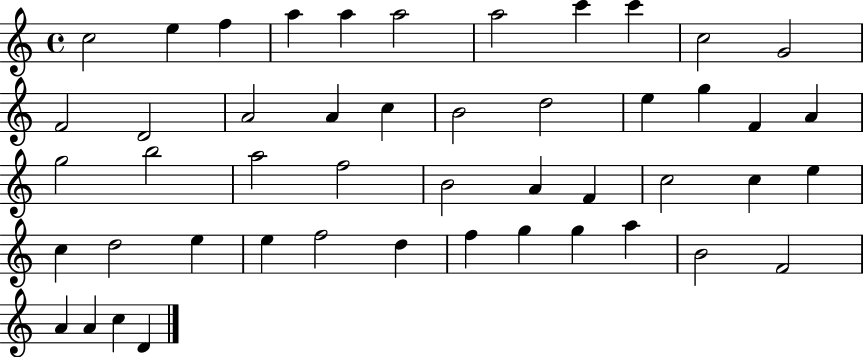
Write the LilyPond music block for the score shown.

{
  \clef treble
  \time 4/4
  \defaultTimeSignature
  \key c \major
  c''2 e''4 f''4 | a''4 a''4 a''2 | a''2 c'''4 c'''4 | c''2 g'2 | \break f'2 d'2 | a'2 a'4 c''4 | b'2 d''2 | e''4 g''4 f'4 a'4 | \break g''2 b''2 | a''2 f''2 | b'2 a'4 f'4 | c''2 c''4 e''4 | \break c''4 d''2 e''4 | e''4 f''2 d''4 | f''4 g''4 g''4 a''4 | b'2 f'2 | \break a'4 a'4 c''4 d'4 | \bar "|."
}